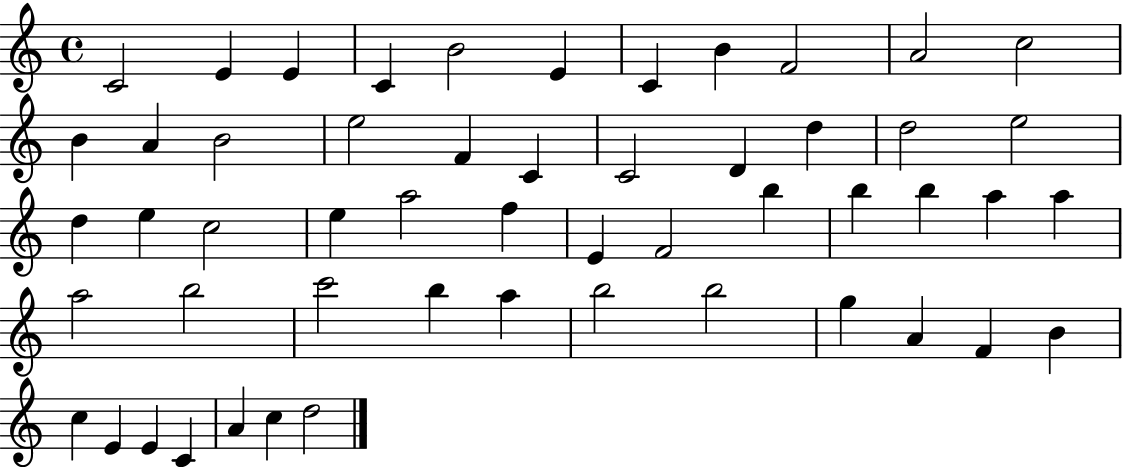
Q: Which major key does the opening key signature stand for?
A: C major